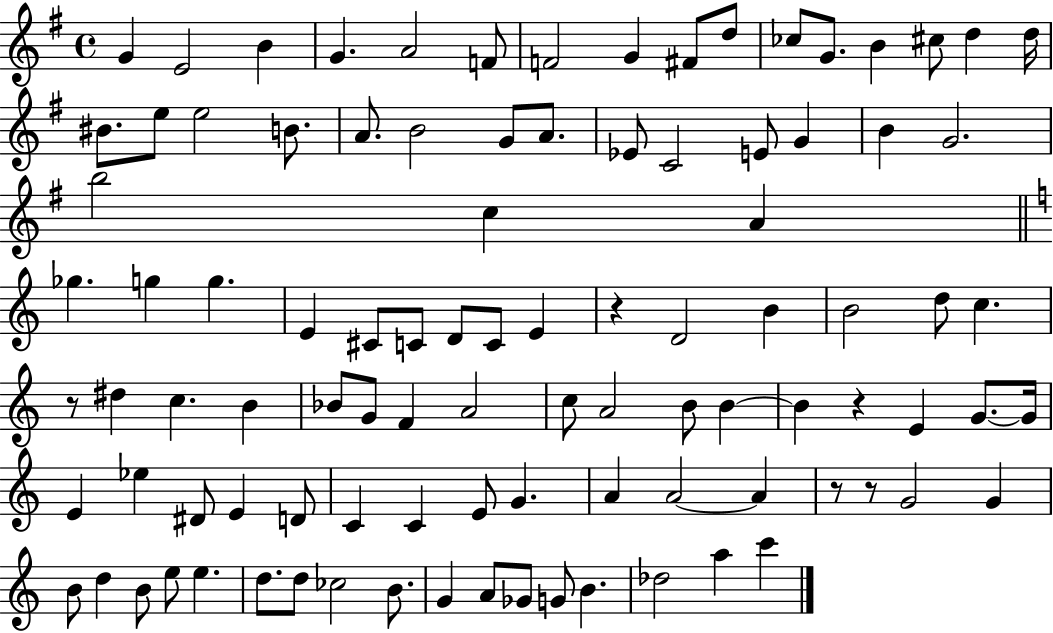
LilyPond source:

{
  \clef treble
  \time 4/4
  \defaultTimeSignature
  \key g \major
  g'4 e'2 b'4 | g'4. a'2 f'8 | f'2 g'4 fis'8 d''8 | ces''8 g'8. b'4 cis''8 d''4 d''16 | \break bis'8. e''8 e''2 b'8. | a'8. b'2 g'8 a'8. | ees'8 c'2 e'8 g'4 | b'4 g'2. | \break b''2 c''4 a'4 | \bar "||" \break \key c \major ges''4. g''4 g''4. | e'4 cis'8 c'8 d'8 c'8 e'4 | r4 d'2 b'4 | b'2 d''8 c''4. | \break r8 dis''4 c''4. b'4 | bes'8 g'8 f'4 a'2 | c''8 a'2 b'8 b'4~ | b'4 r4 e'4 g'8.~ g'16 | \break e'4 ees''4 dis'8 e'4 d'8 | c'4 c'4 e'8 g'4. | a'4 a'2~ a'4 | r8 r8 g'2 g'4 | \break b'8 d''4 b'8 e''8 e''4. | d''8. d''8 ces''2 b'8. | g'4 a'8 ges'8 g'8 b'4. | des''2 a''4 c'''4 | \break \bar "|."
}